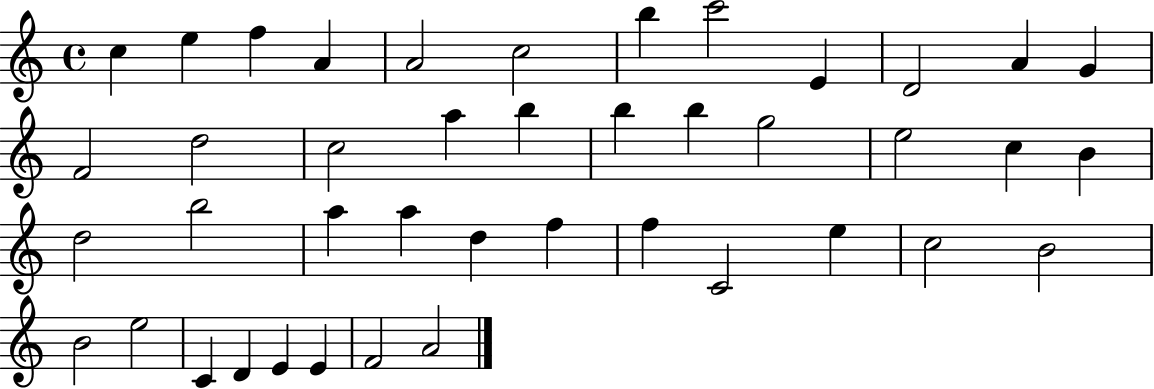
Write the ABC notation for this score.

X:1
T:
M:C
L:1/8
K:C
c2 e2 f2 A2 | A4 c4 | b2 c'4 E2 | D4 A2 G2 |
F4 d4 | c4 a2 b2 | b2 b2 g4 | e4 c2 B2 |
d4 b4 | a2 a2 d2 f2 | f2 C4 e2 | c4 B4 |
B4 e4 | C2 D2 E2 E2 | F4 A4 |]